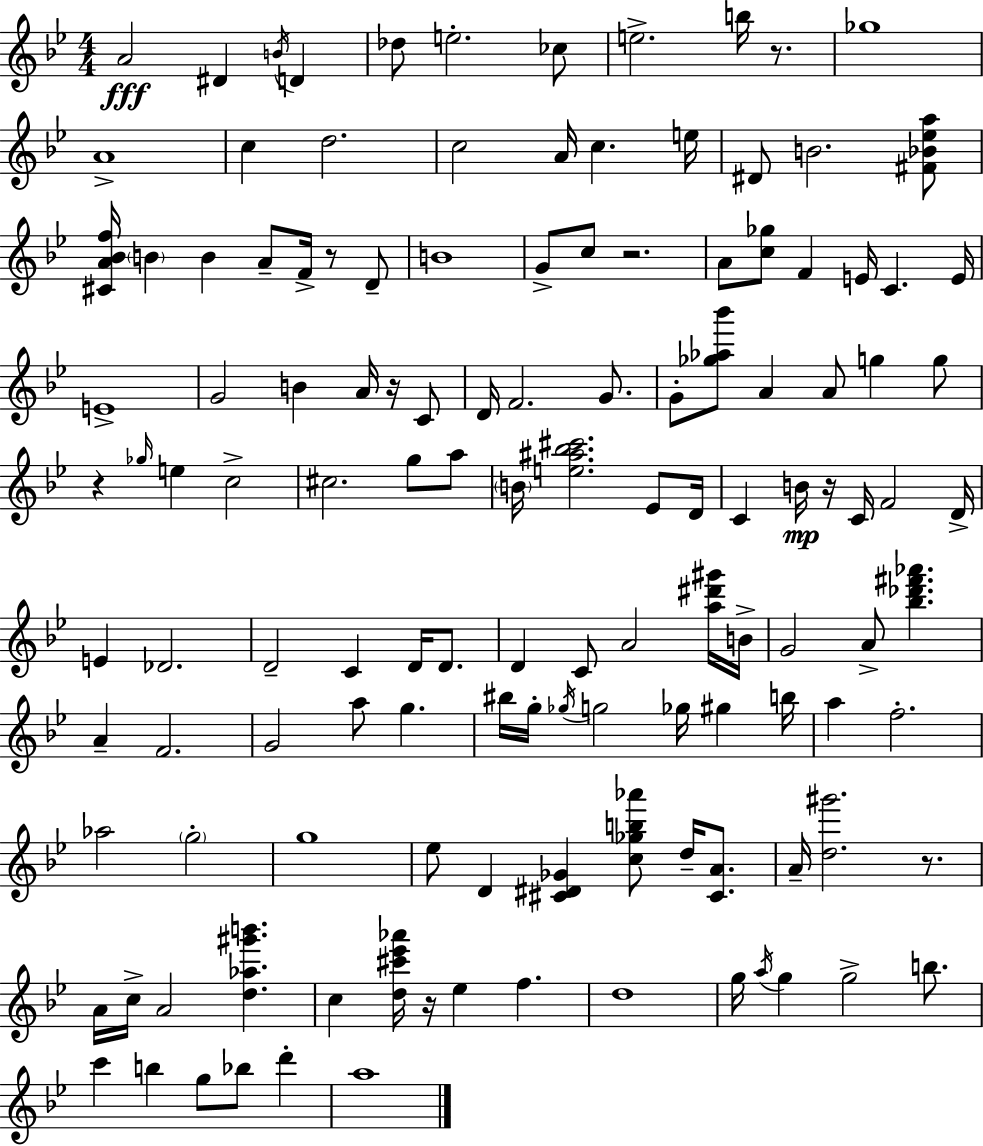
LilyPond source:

{
  \clef treble
  \numericTimeSignature
  \time 4/4
  \key g \minor
  a'2\fff dis'4 \acciaccatura { b'16 } d'4 | des''8 e''2.-. ces''8 | e''2.-> b''16 r8. | ges''1 | \break a'1-> | c''4 d''2. | c''2 a'16 c''4. e''16 | dis'8 b'2. <fis' bes' ees'' a''>8 | \break <cis' a' bes' f''>16 \parenthesize b'4 b'4 a'8-- f'16-> r8 d'8-- | b'1 | g'8-> c''8 r2. | a'8 <c'' ges''>8 f'4 e'16 c'4. e'16 | \break e'1-> | g'2 b'4 a'16 r16 c'8 | d'16 f'2. g'8. | g'8-. <ges'' aes'' bes'''>8 a'4 a'8 g''4 g''8 | \break r4 \grace { ges''16 } e''4 c''2-> | cis''2. g''8 a''8 | \parenthesize b'16 <e'' ais'' bes'' cis'''>2. ees'8 d'16 | c'4 b'16\mp r16 c'16 f'2 d'16-> | \break e'4 des'2. | d'2-- c'4 d'16 d'8. | d'4 c'8 a'2 <a'' dis''' gis'''>16 b'16-> | g'2 a'8-> <bes'' des''' fis''' aes'''>4. | \break a'4-- f'2. | g'2 a''8 g''4. | bis''16 g''16-. \acciaccatura { ges''16 } g''2 ges''16 gis''4 b''16 | a''4 f''2.-. | \break aes''2 \parenthesize g''2-. | g''1 | ees''8 d'4 <cis' dis' ges'>4 <c'' ges'' b'' aes'''>8 d''16-- <cis' a'>8. | a'16-- <d'' gis'''>2. r8. | \break a'16 c''16-> a'2 <d'' aes'' gis''' b'''>4. | c''4 <d'' cis''' ees''' aes'''>16 r16 ees''4 f''4. | d''1 | g''16 \acciaccatura { a''16 } g''4 g''2-> b''8. | \break c'''4 b''4 g''8 bes''8 d'''4-. | a''1 | \bar "|."
}